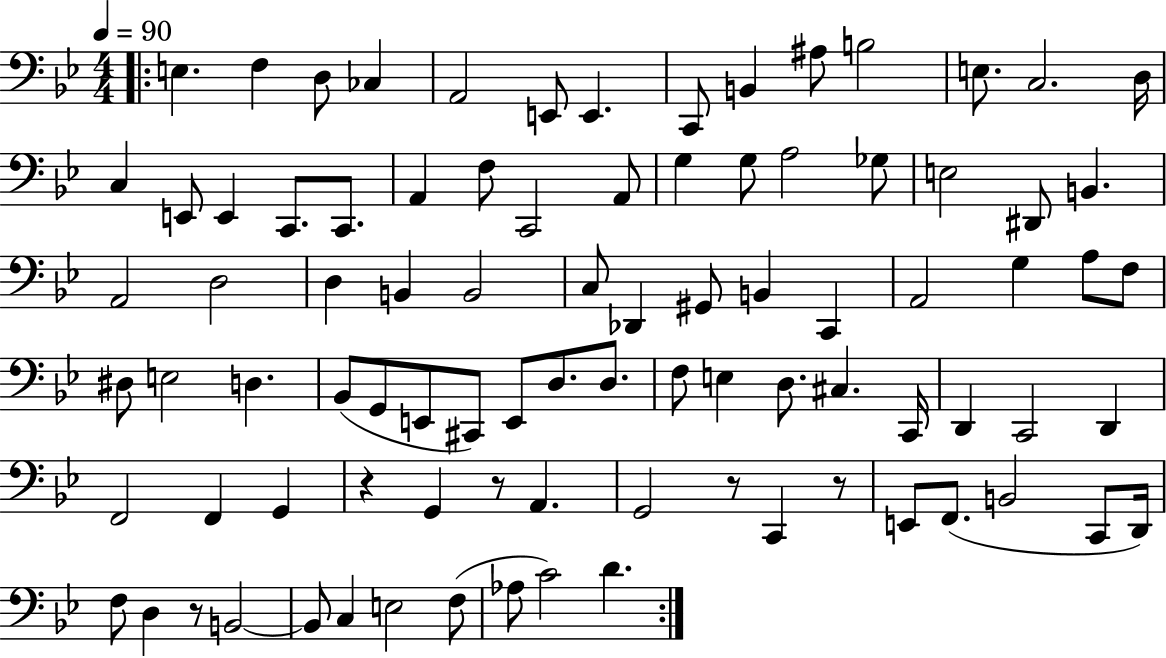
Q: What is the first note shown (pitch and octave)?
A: E3